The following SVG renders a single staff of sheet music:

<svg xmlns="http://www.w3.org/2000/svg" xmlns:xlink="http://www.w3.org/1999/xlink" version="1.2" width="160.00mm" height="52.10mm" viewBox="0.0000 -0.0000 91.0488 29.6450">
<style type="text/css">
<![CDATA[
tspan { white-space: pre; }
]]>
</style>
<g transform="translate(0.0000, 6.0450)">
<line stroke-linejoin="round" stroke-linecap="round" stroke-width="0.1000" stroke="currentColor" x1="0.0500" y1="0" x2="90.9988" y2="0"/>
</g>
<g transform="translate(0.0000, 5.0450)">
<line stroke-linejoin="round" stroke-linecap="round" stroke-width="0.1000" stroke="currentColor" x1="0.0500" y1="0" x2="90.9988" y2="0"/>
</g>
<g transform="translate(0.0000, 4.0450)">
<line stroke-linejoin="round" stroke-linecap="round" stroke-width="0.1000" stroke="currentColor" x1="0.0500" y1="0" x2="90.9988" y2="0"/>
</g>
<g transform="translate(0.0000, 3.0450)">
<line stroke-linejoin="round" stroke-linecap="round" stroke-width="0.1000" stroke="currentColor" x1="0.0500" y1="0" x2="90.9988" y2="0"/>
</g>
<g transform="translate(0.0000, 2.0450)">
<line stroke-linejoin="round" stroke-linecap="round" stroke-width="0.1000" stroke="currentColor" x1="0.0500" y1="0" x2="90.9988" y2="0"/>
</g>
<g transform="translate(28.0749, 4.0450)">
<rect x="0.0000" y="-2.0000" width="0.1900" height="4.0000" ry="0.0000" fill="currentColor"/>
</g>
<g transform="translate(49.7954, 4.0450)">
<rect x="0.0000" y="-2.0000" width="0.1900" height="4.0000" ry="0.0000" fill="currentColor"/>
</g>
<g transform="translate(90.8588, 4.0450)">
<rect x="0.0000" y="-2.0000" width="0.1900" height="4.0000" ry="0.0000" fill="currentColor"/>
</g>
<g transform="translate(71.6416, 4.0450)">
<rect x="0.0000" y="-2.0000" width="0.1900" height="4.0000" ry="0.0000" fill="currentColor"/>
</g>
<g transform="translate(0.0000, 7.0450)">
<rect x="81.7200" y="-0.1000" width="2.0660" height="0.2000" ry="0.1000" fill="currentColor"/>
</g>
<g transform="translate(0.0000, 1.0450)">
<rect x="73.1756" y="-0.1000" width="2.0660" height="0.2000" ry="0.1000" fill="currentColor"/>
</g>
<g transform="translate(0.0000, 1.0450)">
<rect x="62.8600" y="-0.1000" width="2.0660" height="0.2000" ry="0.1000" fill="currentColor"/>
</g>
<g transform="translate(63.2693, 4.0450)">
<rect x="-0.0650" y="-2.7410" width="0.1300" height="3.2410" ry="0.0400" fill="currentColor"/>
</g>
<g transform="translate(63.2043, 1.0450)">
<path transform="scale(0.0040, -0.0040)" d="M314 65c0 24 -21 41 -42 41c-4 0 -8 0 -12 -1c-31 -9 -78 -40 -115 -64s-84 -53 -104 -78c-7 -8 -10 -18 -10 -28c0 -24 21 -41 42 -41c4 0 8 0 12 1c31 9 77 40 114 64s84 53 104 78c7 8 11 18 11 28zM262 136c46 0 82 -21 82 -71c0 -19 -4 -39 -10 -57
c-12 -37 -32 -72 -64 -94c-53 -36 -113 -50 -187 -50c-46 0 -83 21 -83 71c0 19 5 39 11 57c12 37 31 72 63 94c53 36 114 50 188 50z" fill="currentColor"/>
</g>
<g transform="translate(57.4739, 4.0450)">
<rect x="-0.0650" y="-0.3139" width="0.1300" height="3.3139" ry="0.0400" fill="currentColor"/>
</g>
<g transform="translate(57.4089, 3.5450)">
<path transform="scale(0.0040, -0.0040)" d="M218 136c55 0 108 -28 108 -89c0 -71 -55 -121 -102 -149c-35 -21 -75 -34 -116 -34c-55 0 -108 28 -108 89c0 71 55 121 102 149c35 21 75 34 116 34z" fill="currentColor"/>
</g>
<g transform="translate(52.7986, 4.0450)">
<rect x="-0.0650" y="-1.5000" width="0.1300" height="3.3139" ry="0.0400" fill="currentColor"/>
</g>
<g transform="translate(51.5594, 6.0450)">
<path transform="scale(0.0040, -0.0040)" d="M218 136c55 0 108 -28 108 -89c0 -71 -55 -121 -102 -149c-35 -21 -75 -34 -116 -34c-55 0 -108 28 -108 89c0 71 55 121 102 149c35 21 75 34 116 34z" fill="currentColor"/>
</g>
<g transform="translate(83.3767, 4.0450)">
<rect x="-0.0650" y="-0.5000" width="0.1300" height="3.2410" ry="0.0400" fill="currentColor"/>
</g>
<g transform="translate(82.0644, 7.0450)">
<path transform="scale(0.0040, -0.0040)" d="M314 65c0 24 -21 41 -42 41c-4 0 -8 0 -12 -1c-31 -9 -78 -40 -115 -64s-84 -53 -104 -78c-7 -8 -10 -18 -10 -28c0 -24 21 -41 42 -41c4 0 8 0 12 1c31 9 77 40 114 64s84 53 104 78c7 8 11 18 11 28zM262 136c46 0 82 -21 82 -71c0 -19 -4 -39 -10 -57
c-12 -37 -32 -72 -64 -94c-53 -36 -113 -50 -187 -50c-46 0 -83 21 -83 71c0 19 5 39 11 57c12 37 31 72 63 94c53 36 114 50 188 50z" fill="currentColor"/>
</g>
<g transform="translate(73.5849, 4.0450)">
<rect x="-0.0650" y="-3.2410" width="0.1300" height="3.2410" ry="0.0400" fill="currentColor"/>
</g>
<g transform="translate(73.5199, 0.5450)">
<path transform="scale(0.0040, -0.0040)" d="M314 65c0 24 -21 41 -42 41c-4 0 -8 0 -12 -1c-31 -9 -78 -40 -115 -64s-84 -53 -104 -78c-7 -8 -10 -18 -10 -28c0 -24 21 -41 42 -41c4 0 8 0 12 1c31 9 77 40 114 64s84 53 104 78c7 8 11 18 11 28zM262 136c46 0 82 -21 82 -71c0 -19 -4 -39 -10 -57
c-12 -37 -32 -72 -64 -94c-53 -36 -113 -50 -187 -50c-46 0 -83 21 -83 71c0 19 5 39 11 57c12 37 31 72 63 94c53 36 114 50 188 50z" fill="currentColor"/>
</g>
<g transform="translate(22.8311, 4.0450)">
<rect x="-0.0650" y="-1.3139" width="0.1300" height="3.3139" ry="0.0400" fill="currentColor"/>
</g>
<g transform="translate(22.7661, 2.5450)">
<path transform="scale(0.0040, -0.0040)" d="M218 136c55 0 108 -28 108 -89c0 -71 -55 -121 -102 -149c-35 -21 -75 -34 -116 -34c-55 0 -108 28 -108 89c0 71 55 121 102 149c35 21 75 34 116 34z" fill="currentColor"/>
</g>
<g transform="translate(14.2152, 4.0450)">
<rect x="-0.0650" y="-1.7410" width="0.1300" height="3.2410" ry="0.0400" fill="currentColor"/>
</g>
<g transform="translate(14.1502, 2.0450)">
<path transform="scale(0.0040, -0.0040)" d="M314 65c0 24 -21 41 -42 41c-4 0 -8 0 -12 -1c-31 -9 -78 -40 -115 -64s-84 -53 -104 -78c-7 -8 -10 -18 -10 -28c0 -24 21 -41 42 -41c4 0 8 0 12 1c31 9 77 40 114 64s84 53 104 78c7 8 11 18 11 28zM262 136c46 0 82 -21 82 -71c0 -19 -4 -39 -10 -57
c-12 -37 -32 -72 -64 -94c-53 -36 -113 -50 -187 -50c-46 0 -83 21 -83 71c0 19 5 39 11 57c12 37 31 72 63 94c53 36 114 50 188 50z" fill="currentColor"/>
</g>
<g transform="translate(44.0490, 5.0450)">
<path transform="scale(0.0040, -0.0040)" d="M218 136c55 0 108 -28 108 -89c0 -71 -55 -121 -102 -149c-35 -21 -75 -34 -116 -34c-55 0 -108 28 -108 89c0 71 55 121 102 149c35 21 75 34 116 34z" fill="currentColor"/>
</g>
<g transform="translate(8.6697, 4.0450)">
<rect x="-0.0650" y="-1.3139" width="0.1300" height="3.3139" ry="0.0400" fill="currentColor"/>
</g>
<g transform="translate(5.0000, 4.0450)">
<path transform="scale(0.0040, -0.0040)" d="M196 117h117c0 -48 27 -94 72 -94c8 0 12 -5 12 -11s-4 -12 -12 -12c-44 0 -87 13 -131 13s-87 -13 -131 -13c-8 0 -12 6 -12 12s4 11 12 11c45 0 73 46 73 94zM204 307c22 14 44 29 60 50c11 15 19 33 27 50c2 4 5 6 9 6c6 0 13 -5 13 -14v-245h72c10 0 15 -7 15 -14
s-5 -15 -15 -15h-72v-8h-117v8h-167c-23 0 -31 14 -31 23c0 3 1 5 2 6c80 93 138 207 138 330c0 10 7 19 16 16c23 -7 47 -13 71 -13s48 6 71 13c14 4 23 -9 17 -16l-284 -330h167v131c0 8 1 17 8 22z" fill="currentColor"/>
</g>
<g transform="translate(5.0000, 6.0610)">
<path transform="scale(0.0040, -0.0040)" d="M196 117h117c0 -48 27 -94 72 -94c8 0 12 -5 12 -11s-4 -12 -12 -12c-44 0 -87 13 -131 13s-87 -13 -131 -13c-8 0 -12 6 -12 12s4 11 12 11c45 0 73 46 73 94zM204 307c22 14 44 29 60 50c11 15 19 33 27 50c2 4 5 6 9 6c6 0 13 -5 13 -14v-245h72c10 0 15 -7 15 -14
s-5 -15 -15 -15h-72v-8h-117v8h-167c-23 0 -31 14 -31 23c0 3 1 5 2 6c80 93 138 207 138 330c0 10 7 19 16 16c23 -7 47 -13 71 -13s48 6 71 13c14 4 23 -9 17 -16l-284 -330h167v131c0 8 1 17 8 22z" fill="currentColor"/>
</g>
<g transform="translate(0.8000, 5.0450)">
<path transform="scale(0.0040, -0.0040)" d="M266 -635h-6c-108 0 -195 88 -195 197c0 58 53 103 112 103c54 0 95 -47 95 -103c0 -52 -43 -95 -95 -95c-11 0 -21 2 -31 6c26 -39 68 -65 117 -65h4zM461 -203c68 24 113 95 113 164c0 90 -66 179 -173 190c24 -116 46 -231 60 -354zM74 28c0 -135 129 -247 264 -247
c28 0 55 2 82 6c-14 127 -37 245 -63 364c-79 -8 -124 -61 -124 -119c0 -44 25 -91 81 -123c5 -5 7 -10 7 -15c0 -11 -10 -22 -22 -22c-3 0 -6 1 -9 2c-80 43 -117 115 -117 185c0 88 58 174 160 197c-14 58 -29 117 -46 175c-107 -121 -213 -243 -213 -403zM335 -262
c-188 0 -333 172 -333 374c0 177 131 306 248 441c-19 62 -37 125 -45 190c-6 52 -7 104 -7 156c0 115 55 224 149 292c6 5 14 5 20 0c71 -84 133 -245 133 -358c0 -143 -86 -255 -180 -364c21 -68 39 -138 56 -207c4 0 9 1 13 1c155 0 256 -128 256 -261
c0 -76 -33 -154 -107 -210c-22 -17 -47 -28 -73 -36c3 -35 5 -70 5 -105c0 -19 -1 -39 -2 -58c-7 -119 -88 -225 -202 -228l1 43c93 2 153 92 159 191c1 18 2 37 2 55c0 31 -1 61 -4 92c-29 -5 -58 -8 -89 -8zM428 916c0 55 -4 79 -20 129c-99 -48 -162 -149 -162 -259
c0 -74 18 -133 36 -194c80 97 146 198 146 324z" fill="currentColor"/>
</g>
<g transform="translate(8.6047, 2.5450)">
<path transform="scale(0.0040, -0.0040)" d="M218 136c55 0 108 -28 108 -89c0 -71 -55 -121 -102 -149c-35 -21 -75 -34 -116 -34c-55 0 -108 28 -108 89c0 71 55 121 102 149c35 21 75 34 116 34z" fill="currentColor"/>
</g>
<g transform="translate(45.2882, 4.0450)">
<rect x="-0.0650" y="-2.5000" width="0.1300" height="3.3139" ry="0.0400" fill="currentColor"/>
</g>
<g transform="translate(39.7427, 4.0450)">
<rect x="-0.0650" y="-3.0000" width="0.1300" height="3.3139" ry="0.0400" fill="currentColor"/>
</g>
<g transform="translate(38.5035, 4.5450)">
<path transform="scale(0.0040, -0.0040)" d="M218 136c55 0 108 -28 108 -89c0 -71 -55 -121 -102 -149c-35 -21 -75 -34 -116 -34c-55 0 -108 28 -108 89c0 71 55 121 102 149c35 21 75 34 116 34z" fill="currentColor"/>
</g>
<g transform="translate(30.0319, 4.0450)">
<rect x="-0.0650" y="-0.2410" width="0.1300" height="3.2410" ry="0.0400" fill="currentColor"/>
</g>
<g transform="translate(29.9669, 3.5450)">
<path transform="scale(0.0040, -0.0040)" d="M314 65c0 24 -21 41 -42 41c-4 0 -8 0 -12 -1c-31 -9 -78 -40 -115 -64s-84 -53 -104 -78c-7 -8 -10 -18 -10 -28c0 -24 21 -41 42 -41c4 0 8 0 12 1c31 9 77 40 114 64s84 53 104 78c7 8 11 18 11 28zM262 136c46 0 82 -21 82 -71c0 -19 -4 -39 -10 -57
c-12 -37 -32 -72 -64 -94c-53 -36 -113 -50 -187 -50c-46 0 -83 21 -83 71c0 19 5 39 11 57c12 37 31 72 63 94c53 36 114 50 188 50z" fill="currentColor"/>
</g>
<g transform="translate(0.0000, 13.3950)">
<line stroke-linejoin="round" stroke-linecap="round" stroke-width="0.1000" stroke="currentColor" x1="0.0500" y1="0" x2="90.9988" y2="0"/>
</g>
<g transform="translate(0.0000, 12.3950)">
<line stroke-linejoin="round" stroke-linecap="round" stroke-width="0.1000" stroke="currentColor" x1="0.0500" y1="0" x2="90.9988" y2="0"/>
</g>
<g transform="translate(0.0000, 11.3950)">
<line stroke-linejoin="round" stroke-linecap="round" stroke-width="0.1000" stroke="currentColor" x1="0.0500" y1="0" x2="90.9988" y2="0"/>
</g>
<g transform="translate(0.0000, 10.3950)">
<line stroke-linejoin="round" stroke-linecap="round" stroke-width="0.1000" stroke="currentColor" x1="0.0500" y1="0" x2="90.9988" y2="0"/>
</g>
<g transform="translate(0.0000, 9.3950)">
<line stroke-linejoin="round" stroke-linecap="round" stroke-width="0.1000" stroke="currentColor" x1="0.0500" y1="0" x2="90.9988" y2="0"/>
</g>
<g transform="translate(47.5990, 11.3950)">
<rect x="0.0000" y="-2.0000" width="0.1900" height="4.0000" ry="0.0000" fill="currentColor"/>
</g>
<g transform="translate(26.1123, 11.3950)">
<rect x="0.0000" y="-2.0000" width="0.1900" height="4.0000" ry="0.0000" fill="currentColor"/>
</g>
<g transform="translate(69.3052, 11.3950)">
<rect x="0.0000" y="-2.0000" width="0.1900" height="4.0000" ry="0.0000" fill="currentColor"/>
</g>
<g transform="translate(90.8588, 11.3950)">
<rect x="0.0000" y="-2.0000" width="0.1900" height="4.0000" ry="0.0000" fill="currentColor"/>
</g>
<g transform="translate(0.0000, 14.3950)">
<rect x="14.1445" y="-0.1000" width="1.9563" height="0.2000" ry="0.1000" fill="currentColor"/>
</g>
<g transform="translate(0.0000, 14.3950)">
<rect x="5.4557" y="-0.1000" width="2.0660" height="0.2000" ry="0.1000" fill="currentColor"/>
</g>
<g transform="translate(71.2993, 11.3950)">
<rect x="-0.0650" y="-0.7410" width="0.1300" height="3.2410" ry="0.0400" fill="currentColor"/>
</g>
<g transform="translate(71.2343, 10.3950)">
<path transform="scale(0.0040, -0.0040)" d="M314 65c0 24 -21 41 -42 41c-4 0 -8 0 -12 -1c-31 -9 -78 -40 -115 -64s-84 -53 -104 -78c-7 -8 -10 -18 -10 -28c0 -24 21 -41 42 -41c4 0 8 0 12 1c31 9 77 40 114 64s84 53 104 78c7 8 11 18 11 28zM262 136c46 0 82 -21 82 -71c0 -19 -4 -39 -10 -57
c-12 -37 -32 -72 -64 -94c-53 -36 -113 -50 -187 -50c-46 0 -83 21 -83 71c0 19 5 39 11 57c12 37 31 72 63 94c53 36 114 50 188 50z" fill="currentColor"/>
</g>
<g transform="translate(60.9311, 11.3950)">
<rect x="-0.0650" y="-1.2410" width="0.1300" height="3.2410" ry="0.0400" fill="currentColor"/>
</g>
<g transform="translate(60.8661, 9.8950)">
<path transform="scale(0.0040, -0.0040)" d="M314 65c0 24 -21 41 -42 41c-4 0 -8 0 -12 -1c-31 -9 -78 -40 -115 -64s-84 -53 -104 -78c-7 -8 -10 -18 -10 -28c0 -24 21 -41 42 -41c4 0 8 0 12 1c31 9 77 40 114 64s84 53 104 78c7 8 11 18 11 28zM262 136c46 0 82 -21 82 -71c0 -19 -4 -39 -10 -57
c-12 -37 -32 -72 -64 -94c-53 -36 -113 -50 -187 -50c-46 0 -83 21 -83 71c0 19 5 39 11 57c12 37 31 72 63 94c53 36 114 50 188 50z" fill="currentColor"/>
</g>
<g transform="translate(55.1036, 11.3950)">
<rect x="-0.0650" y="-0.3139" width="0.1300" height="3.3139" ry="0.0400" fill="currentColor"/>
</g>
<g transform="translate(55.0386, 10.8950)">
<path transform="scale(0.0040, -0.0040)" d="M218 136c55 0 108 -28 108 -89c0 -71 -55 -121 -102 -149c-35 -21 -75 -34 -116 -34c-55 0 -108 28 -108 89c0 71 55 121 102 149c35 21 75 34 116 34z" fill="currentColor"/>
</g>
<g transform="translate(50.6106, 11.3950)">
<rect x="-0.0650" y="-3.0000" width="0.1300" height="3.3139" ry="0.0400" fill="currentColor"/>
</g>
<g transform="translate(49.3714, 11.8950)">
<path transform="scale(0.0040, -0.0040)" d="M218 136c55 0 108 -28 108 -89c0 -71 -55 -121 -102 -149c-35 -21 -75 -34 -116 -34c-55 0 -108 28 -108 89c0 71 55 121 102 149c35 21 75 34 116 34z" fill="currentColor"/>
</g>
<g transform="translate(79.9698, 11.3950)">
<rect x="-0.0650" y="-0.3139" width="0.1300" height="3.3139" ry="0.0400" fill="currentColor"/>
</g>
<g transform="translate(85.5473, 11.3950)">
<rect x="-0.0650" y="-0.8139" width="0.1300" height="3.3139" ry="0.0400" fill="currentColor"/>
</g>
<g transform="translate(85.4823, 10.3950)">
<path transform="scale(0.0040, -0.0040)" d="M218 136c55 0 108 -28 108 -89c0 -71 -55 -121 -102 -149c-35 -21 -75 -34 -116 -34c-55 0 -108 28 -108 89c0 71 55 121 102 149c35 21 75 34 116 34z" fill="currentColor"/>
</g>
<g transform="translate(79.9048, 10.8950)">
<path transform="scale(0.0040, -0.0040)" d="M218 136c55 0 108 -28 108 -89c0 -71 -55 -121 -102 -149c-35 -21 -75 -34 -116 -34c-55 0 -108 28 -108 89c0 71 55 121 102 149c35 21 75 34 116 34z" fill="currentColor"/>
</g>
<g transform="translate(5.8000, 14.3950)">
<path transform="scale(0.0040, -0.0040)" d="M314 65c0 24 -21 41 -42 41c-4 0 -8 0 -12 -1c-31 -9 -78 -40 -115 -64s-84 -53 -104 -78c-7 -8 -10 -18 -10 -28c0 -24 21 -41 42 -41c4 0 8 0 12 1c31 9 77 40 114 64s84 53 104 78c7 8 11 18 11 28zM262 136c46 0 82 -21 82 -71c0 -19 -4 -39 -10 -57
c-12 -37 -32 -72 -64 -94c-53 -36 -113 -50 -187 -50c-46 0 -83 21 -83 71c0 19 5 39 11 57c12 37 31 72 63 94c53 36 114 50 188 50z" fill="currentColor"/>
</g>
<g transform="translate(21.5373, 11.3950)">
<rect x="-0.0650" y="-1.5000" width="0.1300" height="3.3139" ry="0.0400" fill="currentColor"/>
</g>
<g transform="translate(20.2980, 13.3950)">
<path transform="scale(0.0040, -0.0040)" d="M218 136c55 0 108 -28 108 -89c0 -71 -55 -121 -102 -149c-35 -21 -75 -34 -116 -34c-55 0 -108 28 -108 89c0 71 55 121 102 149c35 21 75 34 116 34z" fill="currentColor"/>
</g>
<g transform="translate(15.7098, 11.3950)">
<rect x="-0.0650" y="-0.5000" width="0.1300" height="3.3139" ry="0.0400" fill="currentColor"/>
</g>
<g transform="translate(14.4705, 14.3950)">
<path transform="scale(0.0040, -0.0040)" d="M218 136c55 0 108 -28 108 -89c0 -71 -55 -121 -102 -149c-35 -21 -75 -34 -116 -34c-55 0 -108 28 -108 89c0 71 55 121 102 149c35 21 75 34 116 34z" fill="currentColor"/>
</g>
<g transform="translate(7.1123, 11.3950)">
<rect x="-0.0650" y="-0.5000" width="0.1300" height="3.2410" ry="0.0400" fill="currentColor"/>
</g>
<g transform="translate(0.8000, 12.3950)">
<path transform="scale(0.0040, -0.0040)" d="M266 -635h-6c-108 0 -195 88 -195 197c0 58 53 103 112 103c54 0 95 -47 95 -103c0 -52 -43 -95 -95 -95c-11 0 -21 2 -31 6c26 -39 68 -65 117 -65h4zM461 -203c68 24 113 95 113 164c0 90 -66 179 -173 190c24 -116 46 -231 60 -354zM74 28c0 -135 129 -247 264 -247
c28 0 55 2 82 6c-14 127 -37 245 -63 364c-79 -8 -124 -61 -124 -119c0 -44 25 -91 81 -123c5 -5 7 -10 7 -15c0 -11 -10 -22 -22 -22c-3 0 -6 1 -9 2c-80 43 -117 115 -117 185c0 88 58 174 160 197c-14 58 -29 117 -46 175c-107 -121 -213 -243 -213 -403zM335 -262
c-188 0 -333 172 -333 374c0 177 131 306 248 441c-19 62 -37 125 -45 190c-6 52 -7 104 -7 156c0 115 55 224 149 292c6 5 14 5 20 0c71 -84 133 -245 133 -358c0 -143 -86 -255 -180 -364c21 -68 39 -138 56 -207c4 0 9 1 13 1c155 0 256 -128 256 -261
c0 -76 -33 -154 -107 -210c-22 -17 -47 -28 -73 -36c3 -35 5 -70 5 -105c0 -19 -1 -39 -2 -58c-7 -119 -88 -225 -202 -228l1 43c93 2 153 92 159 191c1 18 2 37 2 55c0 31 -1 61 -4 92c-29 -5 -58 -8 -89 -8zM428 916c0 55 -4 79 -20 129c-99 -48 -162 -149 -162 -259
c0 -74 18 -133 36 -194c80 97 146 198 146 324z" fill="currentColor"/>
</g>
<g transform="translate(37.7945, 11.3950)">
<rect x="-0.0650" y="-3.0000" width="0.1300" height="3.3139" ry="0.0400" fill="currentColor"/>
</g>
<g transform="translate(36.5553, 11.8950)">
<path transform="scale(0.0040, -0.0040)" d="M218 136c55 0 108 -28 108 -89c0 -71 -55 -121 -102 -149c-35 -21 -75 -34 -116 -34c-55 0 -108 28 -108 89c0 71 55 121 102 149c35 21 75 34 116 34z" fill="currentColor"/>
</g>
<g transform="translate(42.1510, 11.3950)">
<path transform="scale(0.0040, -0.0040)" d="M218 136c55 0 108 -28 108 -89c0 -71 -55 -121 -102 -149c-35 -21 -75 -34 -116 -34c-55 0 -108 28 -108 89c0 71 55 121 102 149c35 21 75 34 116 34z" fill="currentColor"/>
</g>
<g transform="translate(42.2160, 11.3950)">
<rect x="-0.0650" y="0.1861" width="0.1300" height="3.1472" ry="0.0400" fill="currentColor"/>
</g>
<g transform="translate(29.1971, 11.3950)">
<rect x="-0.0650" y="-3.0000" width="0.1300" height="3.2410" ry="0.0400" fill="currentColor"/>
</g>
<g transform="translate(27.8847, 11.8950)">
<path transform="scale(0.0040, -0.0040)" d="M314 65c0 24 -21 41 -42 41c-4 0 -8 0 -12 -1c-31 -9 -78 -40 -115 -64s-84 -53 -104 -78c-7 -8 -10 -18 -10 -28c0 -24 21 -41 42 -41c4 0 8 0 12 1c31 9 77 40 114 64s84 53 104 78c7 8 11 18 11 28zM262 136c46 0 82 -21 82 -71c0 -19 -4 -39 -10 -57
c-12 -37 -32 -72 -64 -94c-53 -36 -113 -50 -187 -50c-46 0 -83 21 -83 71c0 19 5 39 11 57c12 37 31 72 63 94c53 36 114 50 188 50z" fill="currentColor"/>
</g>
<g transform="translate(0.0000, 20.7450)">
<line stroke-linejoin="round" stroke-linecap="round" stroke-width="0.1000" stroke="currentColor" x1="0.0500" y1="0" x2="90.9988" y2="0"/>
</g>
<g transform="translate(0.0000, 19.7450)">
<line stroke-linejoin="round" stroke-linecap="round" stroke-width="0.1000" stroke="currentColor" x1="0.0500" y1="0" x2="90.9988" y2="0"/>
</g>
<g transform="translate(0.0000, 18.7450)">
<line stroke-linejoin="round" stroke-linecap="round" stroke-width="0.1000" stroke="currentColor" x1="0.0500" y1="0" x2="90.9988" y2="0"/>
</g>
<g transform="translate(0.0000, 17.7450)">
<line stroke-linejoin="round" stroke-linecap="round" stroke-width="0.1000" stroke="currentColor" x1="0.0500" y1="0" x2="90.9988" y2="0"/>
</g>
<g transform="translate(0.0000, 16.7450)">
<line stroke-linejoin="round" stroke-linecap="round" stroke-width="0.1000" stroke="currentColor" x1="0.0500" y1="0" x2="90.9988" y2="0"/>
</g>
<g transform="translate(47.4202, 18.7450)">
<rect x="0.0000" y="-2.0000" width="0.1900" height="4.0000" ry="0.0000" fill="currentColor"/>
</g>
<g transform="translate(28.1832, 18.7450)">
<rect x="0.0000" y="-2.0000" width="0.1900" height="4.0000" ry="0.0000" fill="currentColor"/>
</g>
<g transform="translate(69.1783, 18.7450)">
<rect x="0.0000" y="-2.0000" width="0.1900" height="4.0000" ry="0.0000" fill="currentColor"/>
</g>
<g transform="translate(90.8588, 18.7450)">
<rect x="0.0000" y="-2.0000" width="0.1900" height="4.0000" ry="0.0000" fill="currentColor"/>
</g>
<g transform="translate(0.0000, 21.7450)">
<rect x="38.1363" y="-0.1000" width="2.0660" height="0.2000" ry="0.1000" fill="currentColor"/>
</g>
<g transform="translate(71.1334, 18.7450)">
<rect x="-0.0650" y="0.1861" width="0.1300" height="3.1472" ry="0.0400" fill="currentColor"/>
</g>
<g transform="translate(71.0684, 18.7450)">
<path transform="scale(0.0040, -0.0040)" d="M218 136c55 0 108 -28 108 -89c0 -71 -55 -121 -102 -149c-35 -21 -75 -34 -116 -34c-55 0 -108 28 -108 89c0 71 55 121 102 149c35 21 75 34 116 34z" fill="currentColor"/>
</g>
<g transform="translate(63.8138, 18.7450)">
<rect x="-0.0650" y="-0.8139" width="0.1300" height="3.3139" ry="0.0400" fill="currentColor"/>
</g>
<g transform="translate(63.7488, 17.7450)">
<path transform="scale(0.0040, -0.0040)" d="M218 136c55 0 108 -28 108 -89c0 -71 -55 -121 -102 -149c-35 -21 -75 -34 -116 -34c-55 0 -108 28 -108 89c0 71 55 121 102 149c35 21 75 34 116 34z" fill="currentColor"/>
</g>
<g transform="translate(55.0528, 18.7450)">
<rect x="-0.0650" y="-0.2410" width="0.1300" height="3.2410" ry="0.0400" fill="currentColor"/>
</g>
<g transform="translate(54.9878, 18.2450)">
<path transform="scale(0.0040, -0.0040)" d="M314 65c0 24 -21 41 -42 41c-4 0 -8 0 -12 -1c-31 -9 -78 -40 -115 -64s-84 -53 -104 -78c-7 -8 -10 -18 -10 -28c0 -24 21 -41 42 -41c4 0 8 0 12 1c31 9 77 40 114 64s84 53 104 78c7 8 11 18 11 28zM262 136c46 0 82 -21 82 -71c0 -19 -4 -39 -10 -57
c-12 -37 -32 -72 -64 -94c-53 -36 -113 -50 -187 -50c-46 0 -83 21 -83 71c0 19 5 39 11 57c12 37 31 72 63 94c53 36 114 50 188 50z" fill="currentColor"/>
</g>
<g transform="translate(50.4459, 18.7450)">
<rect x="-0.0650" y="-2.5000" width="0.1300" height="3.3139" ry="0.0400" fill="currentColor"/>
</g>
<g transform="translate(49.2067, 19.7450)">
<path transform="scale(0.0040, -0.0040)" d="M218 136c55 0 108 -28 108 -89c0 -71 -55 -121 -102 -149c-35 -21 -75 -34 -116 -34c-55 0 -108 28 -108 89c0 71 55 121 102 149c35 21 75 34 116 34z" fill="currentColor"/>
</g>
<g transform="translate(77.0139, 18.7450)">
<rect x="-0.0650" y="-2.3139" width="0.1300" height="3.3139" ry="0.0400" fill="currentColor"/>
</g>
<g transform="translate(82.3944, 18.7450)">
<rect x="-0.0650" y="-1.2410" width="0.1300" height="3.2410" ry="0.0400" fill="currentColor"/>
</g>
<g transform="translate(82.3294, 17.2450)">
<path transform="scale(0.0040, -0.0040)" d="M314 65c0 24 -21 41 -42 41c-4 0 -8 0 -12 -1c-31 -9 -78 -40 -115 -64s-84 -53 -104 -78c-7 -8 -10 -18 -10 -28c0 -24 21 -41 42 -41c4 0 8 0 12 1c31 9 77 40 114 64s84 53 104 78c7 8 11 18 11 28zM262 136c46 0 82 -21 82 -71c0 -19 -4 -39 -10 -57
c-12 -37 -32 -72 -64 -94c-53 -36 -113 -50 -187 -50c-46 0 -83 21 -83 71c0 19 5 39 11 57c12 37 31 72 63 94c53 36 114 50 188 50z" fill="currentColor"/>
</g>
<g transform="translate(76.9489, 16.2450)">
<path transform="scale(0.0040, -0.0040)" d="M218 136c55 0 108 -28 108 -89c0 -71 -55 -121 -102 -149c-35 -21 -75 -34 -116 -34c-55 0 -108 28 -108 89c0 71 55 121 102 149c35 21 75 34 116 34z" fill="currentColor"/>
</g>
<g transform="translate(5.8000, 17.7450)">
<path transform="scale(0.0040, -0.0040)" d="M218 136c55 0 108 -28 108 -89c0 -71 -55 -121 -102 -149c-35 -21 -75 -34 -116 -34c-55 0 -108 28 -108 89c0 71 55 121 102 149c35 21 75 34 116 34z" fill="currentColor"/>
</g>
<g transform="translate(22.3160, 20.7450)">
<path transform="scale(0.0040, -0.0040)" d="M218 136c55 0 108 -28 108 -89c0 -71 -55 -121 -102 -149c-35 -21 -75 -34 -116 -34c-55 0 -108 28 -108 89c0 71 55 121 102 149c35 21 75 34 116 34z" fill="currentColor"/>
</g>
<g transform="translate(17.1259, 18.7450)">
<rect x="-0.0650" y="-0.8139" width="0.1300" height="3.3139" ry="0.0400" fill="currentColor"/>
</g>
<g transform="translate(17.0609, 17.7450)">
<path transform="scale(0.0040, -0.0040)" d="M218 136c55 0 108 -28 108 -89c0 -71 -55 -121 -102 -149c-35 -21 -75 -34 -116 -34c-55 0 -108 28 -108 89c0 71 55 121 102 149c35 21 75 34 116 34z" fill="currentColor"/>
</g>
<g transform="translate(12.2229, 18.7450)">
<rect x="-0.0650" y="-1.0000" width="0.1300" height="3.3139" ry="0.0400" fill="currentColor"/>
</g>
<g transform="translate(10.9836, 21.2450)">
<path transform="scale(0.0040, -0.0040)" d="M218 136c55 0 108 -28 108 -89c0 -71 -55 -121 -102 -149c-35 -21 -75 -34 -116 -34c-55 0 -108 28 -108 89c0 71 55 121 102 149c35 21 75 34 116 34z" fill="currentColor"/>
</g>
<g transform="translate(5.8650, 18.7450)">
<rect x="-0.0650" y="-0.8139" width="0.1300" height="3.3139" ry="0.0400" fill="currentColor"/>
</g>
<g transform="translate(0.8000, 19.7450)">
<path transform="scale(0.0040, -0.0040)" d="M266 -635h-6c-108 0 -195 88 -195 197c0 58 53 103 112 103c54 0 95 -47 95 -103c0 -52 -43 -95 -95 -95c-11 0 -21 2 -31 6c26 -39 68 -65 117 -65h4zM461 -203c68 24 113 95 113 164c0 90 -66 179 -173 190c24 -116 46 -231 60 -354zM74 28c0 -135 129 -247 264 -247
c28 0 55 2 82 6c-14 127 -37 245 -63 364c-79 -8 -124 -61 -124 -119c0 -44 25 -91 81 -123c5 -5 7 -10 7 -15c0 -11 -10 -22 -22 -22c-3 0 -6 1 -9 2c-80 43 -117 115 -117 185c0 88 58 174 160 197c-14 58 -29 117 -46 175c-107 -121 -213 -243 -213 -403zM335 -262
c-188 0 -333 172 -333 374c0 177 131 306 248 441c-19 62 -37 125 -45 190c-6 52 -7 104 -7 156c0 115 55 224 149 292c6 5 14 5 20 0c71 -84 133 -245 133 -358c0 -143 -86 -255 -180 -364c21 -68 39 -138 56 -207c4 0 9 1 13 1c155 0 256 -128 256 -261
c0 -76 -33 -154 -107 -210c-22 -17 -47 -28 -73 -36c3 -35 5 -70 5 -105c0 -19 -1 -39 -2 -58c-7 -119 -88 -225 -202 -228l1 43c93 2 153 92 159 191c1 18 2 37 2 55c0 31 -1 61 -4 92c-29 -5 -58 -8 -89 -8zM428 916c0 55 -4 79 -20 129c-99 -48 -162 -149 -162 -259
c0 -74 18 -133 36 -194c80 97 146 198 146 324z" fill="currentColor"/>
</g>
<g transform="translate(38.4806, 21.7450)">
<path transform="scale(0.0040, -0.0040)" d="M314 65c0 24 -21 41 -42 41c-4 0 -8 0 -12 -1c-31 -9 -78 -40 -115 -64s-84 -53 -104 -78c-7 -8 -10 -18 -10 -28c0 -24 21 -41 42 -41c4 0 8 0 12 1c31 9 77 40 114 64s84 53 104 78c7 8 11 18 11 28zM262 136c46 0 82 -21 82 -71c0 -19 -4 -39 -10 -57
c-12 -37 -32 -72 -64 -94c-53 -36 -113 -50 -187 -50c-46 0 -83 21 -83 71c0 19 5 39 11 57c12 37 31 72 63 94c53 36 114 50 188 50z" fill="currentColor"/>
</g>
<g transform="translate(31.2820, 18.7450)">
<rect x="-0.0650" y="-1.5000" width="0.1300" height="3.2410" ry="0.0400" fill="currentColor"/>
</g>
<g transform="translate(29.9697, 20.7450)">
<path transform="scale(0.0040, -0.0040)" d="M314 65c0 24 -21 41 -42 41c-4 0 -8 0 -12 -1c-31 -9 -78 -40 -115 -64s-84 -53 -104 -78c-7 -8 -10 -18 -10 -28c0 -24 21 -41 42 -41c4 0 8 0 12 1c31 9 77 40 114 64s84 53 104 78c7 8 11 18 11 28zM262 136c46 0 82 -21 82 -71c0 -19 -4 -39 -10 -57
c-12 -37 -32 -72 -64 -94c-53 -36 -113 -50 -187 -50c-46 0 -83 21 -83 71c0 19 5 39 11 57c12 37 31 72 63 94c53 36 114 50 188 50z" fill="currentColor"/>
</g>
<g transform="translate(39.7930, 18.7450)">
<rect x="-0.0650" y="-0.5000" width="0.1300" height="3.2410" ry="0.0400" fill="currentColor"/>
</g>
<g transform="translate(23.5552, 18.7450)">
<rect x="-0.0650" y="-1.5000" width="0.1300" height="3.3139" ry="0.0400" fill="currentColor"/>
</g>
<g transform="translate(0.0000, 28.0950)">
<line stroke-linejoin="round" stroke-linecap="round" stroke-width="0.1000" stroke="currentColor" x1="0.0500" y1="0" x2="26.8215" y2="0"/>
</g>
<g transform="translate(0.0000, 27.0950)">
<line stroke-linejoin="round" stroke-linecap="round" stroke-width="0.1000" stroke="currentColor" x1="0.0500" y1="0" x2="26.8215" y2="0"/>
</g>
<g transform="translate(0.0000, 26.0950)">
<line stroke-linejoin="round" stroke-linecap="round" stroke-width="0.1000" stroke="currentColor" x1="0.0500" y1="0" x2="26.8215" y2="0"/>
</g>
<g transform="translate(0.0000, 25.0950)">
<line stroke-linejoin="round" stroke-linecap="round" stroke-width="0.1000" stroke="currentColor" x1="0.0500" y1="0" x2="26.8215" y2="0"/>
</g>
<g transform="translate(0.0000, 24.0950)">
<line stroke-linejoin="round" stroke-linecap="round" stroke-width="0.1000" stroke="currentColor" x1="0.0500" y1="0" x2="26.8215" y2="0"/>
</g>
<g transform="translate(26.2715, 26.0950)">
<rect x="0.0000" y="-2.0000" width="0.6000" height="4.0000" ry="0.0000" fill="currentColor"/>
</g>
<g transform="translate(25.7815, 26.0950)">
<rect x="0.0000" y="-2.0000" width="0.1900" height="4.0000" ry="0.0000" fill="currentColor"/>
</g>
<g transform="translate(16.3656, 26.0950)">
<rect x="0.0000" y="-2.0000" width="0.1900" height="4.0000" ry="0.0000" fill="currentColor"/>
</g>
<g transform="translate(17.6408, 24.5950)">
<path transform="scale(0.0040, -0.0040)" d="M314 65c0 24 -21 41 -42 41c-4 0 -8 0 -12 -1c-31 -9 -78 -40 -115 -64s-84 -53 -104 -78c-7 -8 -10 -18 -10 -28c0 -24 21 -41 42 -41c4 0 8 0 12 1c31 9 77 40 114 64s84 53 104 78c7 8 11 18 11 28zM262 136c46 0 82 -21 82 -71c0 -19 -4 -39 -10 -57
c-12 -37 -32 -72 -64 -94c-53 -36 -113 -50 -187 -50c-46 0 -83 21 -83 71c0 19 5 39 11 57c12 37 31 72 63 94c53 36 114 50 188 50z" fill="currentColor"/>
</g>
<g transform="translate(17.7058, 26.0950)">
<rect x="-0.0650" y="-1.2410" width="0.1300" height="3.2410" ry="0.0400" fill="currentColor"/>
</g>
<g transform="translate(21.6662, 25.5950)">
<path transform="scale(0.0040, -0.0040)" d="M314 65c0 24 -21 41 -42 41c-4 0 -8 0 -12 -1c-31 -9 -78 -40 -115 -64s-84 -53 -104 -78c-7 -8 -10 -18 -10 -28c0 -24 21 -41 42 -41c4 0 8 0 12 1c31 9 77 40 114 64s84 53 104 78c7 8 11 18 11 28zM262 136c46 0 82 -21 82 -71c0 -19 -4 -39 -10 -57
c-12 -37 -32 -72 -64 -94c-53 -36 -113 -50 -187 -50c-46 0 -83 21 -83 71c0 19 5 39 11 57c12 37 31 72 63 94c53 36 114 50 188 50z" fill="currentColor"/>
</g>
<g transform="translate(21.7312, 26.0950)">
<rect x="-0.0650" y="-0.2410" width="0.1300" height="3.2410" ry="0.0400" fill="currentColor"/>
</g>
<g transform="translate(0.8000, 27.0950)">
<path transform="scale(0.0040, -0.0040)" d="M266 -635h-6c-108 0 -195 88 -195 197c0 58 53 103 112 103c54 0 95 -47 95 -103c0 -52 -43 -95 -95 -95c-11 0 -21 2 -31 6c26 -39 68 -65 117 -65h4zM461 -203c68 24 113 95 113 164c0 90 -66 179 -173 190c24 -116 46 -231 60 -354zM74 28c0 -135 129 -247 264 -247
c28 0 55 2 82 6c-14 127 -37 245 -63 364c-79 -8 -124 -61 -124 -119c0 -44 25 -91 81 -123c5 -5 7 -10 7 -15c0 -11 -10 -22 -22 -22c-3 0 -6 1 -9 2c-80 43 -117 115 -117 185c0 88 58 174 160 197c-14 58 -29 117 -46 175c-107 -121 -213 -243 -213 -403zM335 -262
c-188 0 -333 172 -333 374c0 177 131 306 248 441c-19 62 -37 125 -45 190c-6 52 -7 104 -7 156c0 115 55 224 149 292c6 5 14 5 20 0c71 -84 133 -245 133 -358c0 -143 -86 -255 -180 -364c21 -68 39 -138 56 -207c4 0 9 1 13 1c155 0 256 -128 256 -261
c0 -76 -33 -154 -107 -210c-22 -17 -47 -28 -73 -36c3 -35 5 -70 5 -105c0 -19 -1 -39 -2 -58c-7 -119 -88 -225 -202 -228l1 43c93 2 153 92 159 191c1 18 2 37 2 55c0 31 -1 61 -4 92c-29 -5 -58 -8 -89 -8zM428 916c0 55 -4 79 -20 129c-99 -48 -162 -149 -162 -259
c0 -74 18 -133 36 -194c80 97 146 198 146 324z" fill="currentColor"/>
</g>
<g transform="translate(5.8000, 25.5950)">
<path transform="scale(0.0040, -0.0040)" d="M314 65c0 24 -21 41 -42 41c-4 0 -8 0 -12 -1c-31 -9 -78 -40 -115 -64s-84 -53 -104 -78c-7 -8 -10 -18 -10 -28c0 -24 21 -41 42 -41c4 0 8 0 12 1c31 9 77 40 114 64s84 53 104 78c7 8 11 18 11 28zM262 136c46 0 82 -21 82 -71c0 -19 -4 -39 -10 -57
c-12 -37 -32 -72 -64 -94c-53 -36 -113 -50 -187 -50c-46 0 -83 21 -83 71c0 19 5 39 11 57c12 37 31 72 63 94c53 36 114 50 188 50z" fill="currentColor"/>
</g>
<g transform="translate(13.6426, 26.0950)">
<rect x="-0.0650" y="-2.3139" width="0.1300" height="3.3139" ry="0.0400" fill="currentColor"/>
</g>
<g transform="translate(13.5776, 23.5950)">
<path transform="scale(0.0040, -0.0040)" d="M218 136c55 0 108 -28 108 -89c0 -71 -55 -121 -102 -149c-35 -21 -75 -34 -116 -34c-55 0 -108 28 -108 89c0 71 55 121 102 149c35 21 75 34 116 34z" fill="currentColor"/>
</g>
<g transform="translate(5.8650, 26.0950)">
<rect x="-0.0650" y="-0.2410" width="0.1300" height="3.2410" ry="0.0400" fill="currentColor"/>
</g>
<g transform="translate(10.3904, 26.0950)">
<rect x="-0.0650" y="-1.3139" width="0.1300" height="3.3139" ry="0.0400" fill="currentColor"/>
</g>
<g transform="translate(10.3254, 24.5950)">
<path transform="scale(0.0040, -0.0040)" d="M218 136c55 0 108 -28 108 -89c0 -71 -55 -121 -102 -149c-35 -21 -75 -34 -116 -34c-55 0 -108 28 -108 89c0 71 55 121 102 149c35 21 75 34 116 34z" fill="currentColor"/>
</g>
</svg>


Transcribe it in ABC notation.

X:1
T:
M:4/4
L:1/8
K:C
e2 f4 e2 | c4 A2 G2 | E2 c2 a4 | b4 C4 |
C4 C2 E2 | A4 A2 B2 | A2 c2 e4 | d4 c2 d2 |
d2 D2 d2 E2 | E4 C4 | G2 c4 d2 | B2 g2 e4 |
c4 e2 g2 | e4 c4 |]